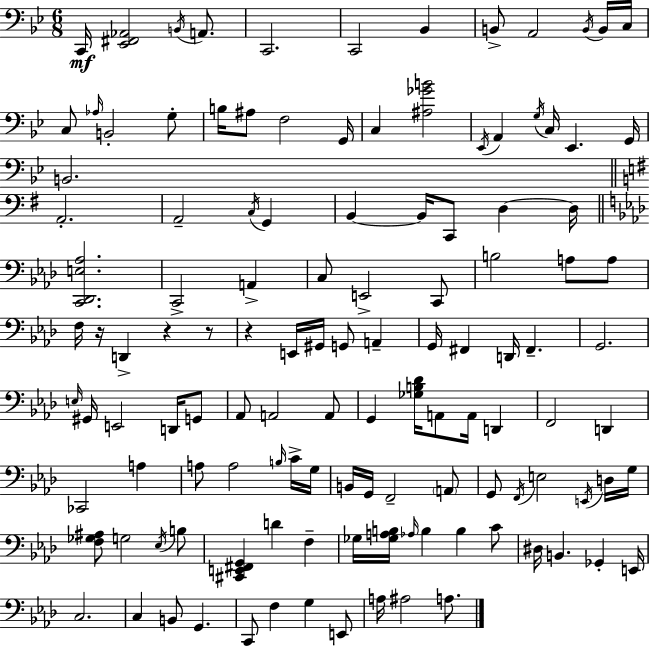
X:1
T:
M:6/8
L:1/8
K:Bb clef=bass
!mf!C,,/2 [E,,^F,,_A,,]4 {/=B,,/2} =A,,3/2 | C,,6 | C,,4 B,,2 | !accent!=B,, A,,4 {/=B,,/2} =B,,/2 C,/2 |
C, {_A,/2} .=B,,4 .G, | =B,/2 ^A, F,4 G,,/2 | C,2 [^A,_G=B]4 | {/E,,/2} A,,2 {/G,/2} C,/2 E,,3 G,,/2 |
=B,,6 ||
K:G clef=bass
.A,,6 | !tenuto!A,,4 {/C,/2} G,,2 | B,,2- B,,/2 C,, D,2- D,/2 ||
K:Ab clef=bass
[C,,D,,=E,A,]6 | !accent!C,,4 !accent!=A,,2 | C, !accent!=E,,4 C,, | =B,4 =A, =A, |
F,/2 z/2 !accent!=D,,2 z2 z | z2 =E,,/2 ^G,,/2 =G,, !tenuto!=A,,2 | G,,/2 ^F,,2 =D,,/2 !tenuto!^F,,3 | G,,6 |
{=E,/2} ^G,,/2 =E,,4 =D,,/2 =G,, | A,, =A,,4 =A,, | G,,2 [_G,=B,D]/2 =A,, =A,,/2 =D,,2 | F,,4 =D,,2 |
_C,,4 =A,2 | =A, =A,4 {=B,/2} !accent!C/2 G,/2 | =B,,/2 G,,/2 !tenuto!F,,4 =A,, | G,, {/F,,/2} =E,4 {/=E,,/2} =D,/2 G,/2 |
[F,_G,^A,] =G,4 {/E,/2} =B, | [^C,,=E,,^F,,G,,]2 =D2 !tenuto!=F,2 | _G,/2 [_G,=A,=B,]/2 {_A,/2} =B,2 =B,2 C | ^D,/2 =B,,3 ._G,,2 =E,,/2 |
C,6 | C,2 =B,, G,,3 | C,, F,2 G,2 =E,, | =A,/2 ^A,4 =A,3/2 |]